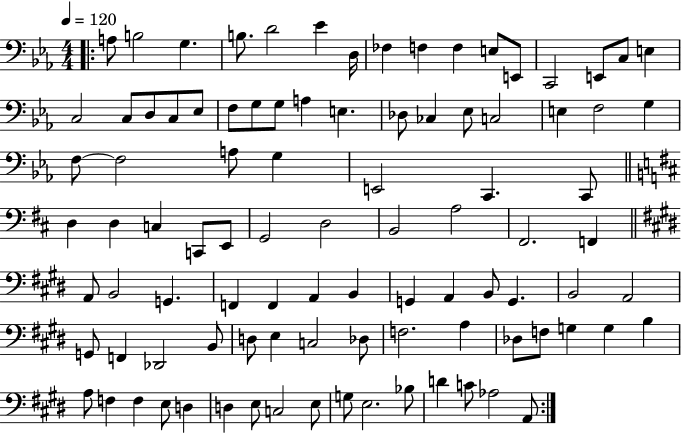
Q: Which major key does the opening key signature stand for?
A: Eb major